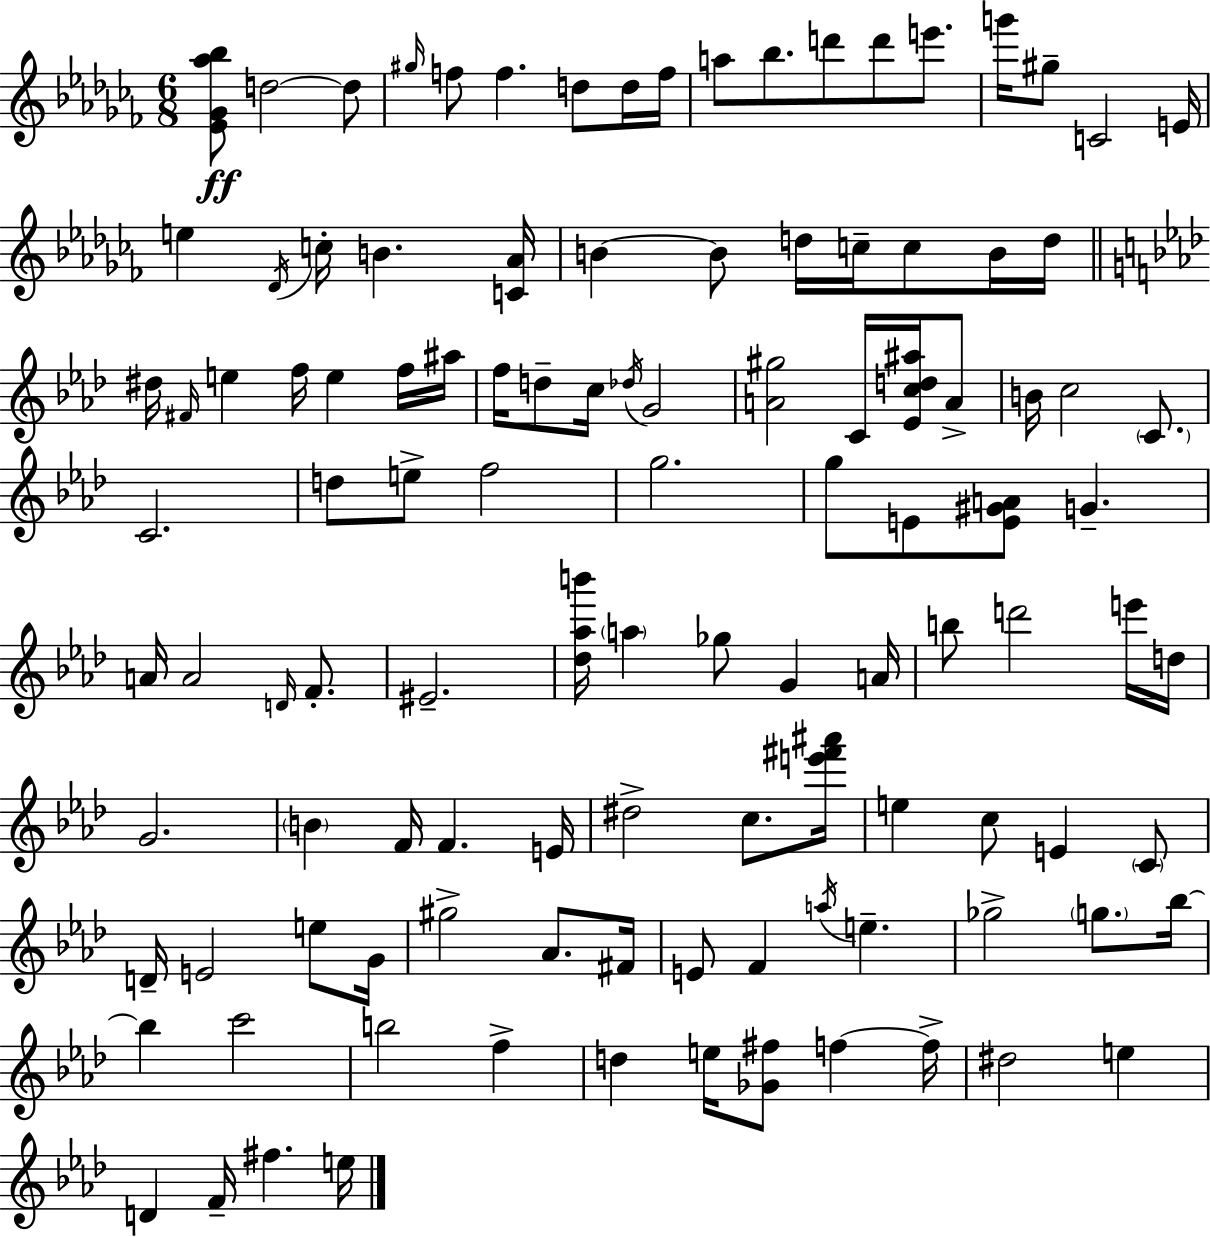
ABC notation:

X:1
T:
M:6/8
L:1/8
K:Abm
!ff![EGab] =d4- =d | {^g/2} =f =f3 =d =d/2 =f/2 | =a b3/2 =d' =d' =e'3/2 | =g'/2 !tenuto!^g =C4 =E/2 |
=e2 {/D/2} .=c/2 =B3 [=CA]/2 | =B2- =B =d/2 !tenuto!=c/2 =c =B/2 =d/2 ||
K:Ab
^d/2 {^F/2} =e2 =f/2 =e2 =f/2 ^a/2 | f/2 !tenuto!=d c/2 {/_d/2} G4 | [=A^g]4 C/2 [Ec=d^a]/2 !accent!=A | =B/2 c4 C3/2 |
C6 | =d !accent!=e f4 | g6 | g =E [=E^G=A] !tenuto!=G3 |
=A/2 =A4 {=D/2} .F3/2 | !tenuto!^E6 | [da=b']/2 =a2 _g =G2 =A/2 | =b =d'4 =e'/2 =d/2 |
G6 | =B2 F/2 F3 =E/2 | !accent!^d4 c3/2 [=e'^f'^a']/2 | =e2 c =E2 C |
!tenuto!=D/2 =E4 =e G/2 | !accent!^g4 A3/2 ^F/2 | =E F2 {/=a/2} !tenuto!=e3 | !accent!_g4 =g3/2 b/2- |
b2 c'4 | =b4 !accent!f2 | =d2 =e/2 [_G^f] =f2- !accent!=f/2 | ^d4 =e2 |
=D2 !tenuto!F/2 ^f3 =e/2 |]